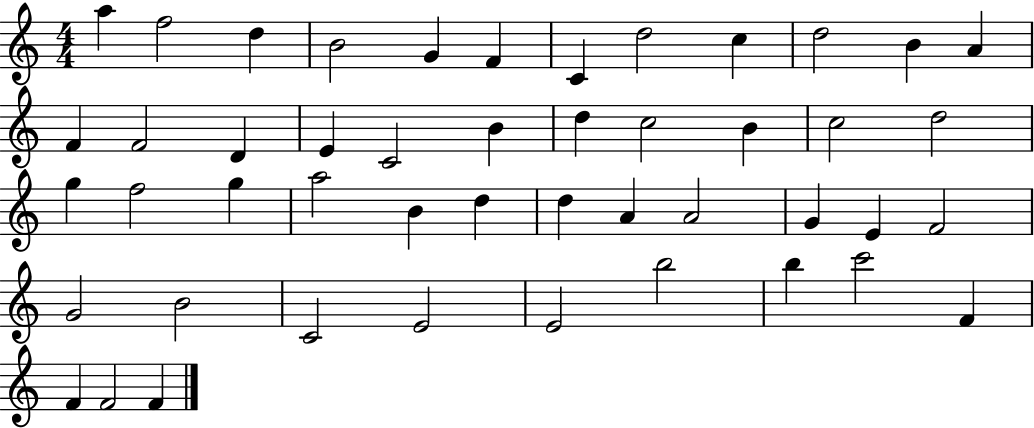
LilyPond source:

{
  \clef treble
  \numericTimeSignature
  \time 4/4
  \key c \major
  a''4 f''2 d''4 | b'2 g'4 f'4 | c'4 d''2 c''4 | d''2 b'4 a'4 | \break f'4 f'2 d'4 | e'4 c'2 b'4 | d''4 c''2 b'4 | c''2 d''2 | \break g''4 f''2 g''4 | a''2 b'4 d''4 | d''4 a'4 a'2 | g'4 e'4 f'2 | \break g'2 b'2 | c'2 e'2 | e'2 b''2 | b''4 c'''2 f'4 | \break f'4 f'2 f'4 | \bar "|."
}